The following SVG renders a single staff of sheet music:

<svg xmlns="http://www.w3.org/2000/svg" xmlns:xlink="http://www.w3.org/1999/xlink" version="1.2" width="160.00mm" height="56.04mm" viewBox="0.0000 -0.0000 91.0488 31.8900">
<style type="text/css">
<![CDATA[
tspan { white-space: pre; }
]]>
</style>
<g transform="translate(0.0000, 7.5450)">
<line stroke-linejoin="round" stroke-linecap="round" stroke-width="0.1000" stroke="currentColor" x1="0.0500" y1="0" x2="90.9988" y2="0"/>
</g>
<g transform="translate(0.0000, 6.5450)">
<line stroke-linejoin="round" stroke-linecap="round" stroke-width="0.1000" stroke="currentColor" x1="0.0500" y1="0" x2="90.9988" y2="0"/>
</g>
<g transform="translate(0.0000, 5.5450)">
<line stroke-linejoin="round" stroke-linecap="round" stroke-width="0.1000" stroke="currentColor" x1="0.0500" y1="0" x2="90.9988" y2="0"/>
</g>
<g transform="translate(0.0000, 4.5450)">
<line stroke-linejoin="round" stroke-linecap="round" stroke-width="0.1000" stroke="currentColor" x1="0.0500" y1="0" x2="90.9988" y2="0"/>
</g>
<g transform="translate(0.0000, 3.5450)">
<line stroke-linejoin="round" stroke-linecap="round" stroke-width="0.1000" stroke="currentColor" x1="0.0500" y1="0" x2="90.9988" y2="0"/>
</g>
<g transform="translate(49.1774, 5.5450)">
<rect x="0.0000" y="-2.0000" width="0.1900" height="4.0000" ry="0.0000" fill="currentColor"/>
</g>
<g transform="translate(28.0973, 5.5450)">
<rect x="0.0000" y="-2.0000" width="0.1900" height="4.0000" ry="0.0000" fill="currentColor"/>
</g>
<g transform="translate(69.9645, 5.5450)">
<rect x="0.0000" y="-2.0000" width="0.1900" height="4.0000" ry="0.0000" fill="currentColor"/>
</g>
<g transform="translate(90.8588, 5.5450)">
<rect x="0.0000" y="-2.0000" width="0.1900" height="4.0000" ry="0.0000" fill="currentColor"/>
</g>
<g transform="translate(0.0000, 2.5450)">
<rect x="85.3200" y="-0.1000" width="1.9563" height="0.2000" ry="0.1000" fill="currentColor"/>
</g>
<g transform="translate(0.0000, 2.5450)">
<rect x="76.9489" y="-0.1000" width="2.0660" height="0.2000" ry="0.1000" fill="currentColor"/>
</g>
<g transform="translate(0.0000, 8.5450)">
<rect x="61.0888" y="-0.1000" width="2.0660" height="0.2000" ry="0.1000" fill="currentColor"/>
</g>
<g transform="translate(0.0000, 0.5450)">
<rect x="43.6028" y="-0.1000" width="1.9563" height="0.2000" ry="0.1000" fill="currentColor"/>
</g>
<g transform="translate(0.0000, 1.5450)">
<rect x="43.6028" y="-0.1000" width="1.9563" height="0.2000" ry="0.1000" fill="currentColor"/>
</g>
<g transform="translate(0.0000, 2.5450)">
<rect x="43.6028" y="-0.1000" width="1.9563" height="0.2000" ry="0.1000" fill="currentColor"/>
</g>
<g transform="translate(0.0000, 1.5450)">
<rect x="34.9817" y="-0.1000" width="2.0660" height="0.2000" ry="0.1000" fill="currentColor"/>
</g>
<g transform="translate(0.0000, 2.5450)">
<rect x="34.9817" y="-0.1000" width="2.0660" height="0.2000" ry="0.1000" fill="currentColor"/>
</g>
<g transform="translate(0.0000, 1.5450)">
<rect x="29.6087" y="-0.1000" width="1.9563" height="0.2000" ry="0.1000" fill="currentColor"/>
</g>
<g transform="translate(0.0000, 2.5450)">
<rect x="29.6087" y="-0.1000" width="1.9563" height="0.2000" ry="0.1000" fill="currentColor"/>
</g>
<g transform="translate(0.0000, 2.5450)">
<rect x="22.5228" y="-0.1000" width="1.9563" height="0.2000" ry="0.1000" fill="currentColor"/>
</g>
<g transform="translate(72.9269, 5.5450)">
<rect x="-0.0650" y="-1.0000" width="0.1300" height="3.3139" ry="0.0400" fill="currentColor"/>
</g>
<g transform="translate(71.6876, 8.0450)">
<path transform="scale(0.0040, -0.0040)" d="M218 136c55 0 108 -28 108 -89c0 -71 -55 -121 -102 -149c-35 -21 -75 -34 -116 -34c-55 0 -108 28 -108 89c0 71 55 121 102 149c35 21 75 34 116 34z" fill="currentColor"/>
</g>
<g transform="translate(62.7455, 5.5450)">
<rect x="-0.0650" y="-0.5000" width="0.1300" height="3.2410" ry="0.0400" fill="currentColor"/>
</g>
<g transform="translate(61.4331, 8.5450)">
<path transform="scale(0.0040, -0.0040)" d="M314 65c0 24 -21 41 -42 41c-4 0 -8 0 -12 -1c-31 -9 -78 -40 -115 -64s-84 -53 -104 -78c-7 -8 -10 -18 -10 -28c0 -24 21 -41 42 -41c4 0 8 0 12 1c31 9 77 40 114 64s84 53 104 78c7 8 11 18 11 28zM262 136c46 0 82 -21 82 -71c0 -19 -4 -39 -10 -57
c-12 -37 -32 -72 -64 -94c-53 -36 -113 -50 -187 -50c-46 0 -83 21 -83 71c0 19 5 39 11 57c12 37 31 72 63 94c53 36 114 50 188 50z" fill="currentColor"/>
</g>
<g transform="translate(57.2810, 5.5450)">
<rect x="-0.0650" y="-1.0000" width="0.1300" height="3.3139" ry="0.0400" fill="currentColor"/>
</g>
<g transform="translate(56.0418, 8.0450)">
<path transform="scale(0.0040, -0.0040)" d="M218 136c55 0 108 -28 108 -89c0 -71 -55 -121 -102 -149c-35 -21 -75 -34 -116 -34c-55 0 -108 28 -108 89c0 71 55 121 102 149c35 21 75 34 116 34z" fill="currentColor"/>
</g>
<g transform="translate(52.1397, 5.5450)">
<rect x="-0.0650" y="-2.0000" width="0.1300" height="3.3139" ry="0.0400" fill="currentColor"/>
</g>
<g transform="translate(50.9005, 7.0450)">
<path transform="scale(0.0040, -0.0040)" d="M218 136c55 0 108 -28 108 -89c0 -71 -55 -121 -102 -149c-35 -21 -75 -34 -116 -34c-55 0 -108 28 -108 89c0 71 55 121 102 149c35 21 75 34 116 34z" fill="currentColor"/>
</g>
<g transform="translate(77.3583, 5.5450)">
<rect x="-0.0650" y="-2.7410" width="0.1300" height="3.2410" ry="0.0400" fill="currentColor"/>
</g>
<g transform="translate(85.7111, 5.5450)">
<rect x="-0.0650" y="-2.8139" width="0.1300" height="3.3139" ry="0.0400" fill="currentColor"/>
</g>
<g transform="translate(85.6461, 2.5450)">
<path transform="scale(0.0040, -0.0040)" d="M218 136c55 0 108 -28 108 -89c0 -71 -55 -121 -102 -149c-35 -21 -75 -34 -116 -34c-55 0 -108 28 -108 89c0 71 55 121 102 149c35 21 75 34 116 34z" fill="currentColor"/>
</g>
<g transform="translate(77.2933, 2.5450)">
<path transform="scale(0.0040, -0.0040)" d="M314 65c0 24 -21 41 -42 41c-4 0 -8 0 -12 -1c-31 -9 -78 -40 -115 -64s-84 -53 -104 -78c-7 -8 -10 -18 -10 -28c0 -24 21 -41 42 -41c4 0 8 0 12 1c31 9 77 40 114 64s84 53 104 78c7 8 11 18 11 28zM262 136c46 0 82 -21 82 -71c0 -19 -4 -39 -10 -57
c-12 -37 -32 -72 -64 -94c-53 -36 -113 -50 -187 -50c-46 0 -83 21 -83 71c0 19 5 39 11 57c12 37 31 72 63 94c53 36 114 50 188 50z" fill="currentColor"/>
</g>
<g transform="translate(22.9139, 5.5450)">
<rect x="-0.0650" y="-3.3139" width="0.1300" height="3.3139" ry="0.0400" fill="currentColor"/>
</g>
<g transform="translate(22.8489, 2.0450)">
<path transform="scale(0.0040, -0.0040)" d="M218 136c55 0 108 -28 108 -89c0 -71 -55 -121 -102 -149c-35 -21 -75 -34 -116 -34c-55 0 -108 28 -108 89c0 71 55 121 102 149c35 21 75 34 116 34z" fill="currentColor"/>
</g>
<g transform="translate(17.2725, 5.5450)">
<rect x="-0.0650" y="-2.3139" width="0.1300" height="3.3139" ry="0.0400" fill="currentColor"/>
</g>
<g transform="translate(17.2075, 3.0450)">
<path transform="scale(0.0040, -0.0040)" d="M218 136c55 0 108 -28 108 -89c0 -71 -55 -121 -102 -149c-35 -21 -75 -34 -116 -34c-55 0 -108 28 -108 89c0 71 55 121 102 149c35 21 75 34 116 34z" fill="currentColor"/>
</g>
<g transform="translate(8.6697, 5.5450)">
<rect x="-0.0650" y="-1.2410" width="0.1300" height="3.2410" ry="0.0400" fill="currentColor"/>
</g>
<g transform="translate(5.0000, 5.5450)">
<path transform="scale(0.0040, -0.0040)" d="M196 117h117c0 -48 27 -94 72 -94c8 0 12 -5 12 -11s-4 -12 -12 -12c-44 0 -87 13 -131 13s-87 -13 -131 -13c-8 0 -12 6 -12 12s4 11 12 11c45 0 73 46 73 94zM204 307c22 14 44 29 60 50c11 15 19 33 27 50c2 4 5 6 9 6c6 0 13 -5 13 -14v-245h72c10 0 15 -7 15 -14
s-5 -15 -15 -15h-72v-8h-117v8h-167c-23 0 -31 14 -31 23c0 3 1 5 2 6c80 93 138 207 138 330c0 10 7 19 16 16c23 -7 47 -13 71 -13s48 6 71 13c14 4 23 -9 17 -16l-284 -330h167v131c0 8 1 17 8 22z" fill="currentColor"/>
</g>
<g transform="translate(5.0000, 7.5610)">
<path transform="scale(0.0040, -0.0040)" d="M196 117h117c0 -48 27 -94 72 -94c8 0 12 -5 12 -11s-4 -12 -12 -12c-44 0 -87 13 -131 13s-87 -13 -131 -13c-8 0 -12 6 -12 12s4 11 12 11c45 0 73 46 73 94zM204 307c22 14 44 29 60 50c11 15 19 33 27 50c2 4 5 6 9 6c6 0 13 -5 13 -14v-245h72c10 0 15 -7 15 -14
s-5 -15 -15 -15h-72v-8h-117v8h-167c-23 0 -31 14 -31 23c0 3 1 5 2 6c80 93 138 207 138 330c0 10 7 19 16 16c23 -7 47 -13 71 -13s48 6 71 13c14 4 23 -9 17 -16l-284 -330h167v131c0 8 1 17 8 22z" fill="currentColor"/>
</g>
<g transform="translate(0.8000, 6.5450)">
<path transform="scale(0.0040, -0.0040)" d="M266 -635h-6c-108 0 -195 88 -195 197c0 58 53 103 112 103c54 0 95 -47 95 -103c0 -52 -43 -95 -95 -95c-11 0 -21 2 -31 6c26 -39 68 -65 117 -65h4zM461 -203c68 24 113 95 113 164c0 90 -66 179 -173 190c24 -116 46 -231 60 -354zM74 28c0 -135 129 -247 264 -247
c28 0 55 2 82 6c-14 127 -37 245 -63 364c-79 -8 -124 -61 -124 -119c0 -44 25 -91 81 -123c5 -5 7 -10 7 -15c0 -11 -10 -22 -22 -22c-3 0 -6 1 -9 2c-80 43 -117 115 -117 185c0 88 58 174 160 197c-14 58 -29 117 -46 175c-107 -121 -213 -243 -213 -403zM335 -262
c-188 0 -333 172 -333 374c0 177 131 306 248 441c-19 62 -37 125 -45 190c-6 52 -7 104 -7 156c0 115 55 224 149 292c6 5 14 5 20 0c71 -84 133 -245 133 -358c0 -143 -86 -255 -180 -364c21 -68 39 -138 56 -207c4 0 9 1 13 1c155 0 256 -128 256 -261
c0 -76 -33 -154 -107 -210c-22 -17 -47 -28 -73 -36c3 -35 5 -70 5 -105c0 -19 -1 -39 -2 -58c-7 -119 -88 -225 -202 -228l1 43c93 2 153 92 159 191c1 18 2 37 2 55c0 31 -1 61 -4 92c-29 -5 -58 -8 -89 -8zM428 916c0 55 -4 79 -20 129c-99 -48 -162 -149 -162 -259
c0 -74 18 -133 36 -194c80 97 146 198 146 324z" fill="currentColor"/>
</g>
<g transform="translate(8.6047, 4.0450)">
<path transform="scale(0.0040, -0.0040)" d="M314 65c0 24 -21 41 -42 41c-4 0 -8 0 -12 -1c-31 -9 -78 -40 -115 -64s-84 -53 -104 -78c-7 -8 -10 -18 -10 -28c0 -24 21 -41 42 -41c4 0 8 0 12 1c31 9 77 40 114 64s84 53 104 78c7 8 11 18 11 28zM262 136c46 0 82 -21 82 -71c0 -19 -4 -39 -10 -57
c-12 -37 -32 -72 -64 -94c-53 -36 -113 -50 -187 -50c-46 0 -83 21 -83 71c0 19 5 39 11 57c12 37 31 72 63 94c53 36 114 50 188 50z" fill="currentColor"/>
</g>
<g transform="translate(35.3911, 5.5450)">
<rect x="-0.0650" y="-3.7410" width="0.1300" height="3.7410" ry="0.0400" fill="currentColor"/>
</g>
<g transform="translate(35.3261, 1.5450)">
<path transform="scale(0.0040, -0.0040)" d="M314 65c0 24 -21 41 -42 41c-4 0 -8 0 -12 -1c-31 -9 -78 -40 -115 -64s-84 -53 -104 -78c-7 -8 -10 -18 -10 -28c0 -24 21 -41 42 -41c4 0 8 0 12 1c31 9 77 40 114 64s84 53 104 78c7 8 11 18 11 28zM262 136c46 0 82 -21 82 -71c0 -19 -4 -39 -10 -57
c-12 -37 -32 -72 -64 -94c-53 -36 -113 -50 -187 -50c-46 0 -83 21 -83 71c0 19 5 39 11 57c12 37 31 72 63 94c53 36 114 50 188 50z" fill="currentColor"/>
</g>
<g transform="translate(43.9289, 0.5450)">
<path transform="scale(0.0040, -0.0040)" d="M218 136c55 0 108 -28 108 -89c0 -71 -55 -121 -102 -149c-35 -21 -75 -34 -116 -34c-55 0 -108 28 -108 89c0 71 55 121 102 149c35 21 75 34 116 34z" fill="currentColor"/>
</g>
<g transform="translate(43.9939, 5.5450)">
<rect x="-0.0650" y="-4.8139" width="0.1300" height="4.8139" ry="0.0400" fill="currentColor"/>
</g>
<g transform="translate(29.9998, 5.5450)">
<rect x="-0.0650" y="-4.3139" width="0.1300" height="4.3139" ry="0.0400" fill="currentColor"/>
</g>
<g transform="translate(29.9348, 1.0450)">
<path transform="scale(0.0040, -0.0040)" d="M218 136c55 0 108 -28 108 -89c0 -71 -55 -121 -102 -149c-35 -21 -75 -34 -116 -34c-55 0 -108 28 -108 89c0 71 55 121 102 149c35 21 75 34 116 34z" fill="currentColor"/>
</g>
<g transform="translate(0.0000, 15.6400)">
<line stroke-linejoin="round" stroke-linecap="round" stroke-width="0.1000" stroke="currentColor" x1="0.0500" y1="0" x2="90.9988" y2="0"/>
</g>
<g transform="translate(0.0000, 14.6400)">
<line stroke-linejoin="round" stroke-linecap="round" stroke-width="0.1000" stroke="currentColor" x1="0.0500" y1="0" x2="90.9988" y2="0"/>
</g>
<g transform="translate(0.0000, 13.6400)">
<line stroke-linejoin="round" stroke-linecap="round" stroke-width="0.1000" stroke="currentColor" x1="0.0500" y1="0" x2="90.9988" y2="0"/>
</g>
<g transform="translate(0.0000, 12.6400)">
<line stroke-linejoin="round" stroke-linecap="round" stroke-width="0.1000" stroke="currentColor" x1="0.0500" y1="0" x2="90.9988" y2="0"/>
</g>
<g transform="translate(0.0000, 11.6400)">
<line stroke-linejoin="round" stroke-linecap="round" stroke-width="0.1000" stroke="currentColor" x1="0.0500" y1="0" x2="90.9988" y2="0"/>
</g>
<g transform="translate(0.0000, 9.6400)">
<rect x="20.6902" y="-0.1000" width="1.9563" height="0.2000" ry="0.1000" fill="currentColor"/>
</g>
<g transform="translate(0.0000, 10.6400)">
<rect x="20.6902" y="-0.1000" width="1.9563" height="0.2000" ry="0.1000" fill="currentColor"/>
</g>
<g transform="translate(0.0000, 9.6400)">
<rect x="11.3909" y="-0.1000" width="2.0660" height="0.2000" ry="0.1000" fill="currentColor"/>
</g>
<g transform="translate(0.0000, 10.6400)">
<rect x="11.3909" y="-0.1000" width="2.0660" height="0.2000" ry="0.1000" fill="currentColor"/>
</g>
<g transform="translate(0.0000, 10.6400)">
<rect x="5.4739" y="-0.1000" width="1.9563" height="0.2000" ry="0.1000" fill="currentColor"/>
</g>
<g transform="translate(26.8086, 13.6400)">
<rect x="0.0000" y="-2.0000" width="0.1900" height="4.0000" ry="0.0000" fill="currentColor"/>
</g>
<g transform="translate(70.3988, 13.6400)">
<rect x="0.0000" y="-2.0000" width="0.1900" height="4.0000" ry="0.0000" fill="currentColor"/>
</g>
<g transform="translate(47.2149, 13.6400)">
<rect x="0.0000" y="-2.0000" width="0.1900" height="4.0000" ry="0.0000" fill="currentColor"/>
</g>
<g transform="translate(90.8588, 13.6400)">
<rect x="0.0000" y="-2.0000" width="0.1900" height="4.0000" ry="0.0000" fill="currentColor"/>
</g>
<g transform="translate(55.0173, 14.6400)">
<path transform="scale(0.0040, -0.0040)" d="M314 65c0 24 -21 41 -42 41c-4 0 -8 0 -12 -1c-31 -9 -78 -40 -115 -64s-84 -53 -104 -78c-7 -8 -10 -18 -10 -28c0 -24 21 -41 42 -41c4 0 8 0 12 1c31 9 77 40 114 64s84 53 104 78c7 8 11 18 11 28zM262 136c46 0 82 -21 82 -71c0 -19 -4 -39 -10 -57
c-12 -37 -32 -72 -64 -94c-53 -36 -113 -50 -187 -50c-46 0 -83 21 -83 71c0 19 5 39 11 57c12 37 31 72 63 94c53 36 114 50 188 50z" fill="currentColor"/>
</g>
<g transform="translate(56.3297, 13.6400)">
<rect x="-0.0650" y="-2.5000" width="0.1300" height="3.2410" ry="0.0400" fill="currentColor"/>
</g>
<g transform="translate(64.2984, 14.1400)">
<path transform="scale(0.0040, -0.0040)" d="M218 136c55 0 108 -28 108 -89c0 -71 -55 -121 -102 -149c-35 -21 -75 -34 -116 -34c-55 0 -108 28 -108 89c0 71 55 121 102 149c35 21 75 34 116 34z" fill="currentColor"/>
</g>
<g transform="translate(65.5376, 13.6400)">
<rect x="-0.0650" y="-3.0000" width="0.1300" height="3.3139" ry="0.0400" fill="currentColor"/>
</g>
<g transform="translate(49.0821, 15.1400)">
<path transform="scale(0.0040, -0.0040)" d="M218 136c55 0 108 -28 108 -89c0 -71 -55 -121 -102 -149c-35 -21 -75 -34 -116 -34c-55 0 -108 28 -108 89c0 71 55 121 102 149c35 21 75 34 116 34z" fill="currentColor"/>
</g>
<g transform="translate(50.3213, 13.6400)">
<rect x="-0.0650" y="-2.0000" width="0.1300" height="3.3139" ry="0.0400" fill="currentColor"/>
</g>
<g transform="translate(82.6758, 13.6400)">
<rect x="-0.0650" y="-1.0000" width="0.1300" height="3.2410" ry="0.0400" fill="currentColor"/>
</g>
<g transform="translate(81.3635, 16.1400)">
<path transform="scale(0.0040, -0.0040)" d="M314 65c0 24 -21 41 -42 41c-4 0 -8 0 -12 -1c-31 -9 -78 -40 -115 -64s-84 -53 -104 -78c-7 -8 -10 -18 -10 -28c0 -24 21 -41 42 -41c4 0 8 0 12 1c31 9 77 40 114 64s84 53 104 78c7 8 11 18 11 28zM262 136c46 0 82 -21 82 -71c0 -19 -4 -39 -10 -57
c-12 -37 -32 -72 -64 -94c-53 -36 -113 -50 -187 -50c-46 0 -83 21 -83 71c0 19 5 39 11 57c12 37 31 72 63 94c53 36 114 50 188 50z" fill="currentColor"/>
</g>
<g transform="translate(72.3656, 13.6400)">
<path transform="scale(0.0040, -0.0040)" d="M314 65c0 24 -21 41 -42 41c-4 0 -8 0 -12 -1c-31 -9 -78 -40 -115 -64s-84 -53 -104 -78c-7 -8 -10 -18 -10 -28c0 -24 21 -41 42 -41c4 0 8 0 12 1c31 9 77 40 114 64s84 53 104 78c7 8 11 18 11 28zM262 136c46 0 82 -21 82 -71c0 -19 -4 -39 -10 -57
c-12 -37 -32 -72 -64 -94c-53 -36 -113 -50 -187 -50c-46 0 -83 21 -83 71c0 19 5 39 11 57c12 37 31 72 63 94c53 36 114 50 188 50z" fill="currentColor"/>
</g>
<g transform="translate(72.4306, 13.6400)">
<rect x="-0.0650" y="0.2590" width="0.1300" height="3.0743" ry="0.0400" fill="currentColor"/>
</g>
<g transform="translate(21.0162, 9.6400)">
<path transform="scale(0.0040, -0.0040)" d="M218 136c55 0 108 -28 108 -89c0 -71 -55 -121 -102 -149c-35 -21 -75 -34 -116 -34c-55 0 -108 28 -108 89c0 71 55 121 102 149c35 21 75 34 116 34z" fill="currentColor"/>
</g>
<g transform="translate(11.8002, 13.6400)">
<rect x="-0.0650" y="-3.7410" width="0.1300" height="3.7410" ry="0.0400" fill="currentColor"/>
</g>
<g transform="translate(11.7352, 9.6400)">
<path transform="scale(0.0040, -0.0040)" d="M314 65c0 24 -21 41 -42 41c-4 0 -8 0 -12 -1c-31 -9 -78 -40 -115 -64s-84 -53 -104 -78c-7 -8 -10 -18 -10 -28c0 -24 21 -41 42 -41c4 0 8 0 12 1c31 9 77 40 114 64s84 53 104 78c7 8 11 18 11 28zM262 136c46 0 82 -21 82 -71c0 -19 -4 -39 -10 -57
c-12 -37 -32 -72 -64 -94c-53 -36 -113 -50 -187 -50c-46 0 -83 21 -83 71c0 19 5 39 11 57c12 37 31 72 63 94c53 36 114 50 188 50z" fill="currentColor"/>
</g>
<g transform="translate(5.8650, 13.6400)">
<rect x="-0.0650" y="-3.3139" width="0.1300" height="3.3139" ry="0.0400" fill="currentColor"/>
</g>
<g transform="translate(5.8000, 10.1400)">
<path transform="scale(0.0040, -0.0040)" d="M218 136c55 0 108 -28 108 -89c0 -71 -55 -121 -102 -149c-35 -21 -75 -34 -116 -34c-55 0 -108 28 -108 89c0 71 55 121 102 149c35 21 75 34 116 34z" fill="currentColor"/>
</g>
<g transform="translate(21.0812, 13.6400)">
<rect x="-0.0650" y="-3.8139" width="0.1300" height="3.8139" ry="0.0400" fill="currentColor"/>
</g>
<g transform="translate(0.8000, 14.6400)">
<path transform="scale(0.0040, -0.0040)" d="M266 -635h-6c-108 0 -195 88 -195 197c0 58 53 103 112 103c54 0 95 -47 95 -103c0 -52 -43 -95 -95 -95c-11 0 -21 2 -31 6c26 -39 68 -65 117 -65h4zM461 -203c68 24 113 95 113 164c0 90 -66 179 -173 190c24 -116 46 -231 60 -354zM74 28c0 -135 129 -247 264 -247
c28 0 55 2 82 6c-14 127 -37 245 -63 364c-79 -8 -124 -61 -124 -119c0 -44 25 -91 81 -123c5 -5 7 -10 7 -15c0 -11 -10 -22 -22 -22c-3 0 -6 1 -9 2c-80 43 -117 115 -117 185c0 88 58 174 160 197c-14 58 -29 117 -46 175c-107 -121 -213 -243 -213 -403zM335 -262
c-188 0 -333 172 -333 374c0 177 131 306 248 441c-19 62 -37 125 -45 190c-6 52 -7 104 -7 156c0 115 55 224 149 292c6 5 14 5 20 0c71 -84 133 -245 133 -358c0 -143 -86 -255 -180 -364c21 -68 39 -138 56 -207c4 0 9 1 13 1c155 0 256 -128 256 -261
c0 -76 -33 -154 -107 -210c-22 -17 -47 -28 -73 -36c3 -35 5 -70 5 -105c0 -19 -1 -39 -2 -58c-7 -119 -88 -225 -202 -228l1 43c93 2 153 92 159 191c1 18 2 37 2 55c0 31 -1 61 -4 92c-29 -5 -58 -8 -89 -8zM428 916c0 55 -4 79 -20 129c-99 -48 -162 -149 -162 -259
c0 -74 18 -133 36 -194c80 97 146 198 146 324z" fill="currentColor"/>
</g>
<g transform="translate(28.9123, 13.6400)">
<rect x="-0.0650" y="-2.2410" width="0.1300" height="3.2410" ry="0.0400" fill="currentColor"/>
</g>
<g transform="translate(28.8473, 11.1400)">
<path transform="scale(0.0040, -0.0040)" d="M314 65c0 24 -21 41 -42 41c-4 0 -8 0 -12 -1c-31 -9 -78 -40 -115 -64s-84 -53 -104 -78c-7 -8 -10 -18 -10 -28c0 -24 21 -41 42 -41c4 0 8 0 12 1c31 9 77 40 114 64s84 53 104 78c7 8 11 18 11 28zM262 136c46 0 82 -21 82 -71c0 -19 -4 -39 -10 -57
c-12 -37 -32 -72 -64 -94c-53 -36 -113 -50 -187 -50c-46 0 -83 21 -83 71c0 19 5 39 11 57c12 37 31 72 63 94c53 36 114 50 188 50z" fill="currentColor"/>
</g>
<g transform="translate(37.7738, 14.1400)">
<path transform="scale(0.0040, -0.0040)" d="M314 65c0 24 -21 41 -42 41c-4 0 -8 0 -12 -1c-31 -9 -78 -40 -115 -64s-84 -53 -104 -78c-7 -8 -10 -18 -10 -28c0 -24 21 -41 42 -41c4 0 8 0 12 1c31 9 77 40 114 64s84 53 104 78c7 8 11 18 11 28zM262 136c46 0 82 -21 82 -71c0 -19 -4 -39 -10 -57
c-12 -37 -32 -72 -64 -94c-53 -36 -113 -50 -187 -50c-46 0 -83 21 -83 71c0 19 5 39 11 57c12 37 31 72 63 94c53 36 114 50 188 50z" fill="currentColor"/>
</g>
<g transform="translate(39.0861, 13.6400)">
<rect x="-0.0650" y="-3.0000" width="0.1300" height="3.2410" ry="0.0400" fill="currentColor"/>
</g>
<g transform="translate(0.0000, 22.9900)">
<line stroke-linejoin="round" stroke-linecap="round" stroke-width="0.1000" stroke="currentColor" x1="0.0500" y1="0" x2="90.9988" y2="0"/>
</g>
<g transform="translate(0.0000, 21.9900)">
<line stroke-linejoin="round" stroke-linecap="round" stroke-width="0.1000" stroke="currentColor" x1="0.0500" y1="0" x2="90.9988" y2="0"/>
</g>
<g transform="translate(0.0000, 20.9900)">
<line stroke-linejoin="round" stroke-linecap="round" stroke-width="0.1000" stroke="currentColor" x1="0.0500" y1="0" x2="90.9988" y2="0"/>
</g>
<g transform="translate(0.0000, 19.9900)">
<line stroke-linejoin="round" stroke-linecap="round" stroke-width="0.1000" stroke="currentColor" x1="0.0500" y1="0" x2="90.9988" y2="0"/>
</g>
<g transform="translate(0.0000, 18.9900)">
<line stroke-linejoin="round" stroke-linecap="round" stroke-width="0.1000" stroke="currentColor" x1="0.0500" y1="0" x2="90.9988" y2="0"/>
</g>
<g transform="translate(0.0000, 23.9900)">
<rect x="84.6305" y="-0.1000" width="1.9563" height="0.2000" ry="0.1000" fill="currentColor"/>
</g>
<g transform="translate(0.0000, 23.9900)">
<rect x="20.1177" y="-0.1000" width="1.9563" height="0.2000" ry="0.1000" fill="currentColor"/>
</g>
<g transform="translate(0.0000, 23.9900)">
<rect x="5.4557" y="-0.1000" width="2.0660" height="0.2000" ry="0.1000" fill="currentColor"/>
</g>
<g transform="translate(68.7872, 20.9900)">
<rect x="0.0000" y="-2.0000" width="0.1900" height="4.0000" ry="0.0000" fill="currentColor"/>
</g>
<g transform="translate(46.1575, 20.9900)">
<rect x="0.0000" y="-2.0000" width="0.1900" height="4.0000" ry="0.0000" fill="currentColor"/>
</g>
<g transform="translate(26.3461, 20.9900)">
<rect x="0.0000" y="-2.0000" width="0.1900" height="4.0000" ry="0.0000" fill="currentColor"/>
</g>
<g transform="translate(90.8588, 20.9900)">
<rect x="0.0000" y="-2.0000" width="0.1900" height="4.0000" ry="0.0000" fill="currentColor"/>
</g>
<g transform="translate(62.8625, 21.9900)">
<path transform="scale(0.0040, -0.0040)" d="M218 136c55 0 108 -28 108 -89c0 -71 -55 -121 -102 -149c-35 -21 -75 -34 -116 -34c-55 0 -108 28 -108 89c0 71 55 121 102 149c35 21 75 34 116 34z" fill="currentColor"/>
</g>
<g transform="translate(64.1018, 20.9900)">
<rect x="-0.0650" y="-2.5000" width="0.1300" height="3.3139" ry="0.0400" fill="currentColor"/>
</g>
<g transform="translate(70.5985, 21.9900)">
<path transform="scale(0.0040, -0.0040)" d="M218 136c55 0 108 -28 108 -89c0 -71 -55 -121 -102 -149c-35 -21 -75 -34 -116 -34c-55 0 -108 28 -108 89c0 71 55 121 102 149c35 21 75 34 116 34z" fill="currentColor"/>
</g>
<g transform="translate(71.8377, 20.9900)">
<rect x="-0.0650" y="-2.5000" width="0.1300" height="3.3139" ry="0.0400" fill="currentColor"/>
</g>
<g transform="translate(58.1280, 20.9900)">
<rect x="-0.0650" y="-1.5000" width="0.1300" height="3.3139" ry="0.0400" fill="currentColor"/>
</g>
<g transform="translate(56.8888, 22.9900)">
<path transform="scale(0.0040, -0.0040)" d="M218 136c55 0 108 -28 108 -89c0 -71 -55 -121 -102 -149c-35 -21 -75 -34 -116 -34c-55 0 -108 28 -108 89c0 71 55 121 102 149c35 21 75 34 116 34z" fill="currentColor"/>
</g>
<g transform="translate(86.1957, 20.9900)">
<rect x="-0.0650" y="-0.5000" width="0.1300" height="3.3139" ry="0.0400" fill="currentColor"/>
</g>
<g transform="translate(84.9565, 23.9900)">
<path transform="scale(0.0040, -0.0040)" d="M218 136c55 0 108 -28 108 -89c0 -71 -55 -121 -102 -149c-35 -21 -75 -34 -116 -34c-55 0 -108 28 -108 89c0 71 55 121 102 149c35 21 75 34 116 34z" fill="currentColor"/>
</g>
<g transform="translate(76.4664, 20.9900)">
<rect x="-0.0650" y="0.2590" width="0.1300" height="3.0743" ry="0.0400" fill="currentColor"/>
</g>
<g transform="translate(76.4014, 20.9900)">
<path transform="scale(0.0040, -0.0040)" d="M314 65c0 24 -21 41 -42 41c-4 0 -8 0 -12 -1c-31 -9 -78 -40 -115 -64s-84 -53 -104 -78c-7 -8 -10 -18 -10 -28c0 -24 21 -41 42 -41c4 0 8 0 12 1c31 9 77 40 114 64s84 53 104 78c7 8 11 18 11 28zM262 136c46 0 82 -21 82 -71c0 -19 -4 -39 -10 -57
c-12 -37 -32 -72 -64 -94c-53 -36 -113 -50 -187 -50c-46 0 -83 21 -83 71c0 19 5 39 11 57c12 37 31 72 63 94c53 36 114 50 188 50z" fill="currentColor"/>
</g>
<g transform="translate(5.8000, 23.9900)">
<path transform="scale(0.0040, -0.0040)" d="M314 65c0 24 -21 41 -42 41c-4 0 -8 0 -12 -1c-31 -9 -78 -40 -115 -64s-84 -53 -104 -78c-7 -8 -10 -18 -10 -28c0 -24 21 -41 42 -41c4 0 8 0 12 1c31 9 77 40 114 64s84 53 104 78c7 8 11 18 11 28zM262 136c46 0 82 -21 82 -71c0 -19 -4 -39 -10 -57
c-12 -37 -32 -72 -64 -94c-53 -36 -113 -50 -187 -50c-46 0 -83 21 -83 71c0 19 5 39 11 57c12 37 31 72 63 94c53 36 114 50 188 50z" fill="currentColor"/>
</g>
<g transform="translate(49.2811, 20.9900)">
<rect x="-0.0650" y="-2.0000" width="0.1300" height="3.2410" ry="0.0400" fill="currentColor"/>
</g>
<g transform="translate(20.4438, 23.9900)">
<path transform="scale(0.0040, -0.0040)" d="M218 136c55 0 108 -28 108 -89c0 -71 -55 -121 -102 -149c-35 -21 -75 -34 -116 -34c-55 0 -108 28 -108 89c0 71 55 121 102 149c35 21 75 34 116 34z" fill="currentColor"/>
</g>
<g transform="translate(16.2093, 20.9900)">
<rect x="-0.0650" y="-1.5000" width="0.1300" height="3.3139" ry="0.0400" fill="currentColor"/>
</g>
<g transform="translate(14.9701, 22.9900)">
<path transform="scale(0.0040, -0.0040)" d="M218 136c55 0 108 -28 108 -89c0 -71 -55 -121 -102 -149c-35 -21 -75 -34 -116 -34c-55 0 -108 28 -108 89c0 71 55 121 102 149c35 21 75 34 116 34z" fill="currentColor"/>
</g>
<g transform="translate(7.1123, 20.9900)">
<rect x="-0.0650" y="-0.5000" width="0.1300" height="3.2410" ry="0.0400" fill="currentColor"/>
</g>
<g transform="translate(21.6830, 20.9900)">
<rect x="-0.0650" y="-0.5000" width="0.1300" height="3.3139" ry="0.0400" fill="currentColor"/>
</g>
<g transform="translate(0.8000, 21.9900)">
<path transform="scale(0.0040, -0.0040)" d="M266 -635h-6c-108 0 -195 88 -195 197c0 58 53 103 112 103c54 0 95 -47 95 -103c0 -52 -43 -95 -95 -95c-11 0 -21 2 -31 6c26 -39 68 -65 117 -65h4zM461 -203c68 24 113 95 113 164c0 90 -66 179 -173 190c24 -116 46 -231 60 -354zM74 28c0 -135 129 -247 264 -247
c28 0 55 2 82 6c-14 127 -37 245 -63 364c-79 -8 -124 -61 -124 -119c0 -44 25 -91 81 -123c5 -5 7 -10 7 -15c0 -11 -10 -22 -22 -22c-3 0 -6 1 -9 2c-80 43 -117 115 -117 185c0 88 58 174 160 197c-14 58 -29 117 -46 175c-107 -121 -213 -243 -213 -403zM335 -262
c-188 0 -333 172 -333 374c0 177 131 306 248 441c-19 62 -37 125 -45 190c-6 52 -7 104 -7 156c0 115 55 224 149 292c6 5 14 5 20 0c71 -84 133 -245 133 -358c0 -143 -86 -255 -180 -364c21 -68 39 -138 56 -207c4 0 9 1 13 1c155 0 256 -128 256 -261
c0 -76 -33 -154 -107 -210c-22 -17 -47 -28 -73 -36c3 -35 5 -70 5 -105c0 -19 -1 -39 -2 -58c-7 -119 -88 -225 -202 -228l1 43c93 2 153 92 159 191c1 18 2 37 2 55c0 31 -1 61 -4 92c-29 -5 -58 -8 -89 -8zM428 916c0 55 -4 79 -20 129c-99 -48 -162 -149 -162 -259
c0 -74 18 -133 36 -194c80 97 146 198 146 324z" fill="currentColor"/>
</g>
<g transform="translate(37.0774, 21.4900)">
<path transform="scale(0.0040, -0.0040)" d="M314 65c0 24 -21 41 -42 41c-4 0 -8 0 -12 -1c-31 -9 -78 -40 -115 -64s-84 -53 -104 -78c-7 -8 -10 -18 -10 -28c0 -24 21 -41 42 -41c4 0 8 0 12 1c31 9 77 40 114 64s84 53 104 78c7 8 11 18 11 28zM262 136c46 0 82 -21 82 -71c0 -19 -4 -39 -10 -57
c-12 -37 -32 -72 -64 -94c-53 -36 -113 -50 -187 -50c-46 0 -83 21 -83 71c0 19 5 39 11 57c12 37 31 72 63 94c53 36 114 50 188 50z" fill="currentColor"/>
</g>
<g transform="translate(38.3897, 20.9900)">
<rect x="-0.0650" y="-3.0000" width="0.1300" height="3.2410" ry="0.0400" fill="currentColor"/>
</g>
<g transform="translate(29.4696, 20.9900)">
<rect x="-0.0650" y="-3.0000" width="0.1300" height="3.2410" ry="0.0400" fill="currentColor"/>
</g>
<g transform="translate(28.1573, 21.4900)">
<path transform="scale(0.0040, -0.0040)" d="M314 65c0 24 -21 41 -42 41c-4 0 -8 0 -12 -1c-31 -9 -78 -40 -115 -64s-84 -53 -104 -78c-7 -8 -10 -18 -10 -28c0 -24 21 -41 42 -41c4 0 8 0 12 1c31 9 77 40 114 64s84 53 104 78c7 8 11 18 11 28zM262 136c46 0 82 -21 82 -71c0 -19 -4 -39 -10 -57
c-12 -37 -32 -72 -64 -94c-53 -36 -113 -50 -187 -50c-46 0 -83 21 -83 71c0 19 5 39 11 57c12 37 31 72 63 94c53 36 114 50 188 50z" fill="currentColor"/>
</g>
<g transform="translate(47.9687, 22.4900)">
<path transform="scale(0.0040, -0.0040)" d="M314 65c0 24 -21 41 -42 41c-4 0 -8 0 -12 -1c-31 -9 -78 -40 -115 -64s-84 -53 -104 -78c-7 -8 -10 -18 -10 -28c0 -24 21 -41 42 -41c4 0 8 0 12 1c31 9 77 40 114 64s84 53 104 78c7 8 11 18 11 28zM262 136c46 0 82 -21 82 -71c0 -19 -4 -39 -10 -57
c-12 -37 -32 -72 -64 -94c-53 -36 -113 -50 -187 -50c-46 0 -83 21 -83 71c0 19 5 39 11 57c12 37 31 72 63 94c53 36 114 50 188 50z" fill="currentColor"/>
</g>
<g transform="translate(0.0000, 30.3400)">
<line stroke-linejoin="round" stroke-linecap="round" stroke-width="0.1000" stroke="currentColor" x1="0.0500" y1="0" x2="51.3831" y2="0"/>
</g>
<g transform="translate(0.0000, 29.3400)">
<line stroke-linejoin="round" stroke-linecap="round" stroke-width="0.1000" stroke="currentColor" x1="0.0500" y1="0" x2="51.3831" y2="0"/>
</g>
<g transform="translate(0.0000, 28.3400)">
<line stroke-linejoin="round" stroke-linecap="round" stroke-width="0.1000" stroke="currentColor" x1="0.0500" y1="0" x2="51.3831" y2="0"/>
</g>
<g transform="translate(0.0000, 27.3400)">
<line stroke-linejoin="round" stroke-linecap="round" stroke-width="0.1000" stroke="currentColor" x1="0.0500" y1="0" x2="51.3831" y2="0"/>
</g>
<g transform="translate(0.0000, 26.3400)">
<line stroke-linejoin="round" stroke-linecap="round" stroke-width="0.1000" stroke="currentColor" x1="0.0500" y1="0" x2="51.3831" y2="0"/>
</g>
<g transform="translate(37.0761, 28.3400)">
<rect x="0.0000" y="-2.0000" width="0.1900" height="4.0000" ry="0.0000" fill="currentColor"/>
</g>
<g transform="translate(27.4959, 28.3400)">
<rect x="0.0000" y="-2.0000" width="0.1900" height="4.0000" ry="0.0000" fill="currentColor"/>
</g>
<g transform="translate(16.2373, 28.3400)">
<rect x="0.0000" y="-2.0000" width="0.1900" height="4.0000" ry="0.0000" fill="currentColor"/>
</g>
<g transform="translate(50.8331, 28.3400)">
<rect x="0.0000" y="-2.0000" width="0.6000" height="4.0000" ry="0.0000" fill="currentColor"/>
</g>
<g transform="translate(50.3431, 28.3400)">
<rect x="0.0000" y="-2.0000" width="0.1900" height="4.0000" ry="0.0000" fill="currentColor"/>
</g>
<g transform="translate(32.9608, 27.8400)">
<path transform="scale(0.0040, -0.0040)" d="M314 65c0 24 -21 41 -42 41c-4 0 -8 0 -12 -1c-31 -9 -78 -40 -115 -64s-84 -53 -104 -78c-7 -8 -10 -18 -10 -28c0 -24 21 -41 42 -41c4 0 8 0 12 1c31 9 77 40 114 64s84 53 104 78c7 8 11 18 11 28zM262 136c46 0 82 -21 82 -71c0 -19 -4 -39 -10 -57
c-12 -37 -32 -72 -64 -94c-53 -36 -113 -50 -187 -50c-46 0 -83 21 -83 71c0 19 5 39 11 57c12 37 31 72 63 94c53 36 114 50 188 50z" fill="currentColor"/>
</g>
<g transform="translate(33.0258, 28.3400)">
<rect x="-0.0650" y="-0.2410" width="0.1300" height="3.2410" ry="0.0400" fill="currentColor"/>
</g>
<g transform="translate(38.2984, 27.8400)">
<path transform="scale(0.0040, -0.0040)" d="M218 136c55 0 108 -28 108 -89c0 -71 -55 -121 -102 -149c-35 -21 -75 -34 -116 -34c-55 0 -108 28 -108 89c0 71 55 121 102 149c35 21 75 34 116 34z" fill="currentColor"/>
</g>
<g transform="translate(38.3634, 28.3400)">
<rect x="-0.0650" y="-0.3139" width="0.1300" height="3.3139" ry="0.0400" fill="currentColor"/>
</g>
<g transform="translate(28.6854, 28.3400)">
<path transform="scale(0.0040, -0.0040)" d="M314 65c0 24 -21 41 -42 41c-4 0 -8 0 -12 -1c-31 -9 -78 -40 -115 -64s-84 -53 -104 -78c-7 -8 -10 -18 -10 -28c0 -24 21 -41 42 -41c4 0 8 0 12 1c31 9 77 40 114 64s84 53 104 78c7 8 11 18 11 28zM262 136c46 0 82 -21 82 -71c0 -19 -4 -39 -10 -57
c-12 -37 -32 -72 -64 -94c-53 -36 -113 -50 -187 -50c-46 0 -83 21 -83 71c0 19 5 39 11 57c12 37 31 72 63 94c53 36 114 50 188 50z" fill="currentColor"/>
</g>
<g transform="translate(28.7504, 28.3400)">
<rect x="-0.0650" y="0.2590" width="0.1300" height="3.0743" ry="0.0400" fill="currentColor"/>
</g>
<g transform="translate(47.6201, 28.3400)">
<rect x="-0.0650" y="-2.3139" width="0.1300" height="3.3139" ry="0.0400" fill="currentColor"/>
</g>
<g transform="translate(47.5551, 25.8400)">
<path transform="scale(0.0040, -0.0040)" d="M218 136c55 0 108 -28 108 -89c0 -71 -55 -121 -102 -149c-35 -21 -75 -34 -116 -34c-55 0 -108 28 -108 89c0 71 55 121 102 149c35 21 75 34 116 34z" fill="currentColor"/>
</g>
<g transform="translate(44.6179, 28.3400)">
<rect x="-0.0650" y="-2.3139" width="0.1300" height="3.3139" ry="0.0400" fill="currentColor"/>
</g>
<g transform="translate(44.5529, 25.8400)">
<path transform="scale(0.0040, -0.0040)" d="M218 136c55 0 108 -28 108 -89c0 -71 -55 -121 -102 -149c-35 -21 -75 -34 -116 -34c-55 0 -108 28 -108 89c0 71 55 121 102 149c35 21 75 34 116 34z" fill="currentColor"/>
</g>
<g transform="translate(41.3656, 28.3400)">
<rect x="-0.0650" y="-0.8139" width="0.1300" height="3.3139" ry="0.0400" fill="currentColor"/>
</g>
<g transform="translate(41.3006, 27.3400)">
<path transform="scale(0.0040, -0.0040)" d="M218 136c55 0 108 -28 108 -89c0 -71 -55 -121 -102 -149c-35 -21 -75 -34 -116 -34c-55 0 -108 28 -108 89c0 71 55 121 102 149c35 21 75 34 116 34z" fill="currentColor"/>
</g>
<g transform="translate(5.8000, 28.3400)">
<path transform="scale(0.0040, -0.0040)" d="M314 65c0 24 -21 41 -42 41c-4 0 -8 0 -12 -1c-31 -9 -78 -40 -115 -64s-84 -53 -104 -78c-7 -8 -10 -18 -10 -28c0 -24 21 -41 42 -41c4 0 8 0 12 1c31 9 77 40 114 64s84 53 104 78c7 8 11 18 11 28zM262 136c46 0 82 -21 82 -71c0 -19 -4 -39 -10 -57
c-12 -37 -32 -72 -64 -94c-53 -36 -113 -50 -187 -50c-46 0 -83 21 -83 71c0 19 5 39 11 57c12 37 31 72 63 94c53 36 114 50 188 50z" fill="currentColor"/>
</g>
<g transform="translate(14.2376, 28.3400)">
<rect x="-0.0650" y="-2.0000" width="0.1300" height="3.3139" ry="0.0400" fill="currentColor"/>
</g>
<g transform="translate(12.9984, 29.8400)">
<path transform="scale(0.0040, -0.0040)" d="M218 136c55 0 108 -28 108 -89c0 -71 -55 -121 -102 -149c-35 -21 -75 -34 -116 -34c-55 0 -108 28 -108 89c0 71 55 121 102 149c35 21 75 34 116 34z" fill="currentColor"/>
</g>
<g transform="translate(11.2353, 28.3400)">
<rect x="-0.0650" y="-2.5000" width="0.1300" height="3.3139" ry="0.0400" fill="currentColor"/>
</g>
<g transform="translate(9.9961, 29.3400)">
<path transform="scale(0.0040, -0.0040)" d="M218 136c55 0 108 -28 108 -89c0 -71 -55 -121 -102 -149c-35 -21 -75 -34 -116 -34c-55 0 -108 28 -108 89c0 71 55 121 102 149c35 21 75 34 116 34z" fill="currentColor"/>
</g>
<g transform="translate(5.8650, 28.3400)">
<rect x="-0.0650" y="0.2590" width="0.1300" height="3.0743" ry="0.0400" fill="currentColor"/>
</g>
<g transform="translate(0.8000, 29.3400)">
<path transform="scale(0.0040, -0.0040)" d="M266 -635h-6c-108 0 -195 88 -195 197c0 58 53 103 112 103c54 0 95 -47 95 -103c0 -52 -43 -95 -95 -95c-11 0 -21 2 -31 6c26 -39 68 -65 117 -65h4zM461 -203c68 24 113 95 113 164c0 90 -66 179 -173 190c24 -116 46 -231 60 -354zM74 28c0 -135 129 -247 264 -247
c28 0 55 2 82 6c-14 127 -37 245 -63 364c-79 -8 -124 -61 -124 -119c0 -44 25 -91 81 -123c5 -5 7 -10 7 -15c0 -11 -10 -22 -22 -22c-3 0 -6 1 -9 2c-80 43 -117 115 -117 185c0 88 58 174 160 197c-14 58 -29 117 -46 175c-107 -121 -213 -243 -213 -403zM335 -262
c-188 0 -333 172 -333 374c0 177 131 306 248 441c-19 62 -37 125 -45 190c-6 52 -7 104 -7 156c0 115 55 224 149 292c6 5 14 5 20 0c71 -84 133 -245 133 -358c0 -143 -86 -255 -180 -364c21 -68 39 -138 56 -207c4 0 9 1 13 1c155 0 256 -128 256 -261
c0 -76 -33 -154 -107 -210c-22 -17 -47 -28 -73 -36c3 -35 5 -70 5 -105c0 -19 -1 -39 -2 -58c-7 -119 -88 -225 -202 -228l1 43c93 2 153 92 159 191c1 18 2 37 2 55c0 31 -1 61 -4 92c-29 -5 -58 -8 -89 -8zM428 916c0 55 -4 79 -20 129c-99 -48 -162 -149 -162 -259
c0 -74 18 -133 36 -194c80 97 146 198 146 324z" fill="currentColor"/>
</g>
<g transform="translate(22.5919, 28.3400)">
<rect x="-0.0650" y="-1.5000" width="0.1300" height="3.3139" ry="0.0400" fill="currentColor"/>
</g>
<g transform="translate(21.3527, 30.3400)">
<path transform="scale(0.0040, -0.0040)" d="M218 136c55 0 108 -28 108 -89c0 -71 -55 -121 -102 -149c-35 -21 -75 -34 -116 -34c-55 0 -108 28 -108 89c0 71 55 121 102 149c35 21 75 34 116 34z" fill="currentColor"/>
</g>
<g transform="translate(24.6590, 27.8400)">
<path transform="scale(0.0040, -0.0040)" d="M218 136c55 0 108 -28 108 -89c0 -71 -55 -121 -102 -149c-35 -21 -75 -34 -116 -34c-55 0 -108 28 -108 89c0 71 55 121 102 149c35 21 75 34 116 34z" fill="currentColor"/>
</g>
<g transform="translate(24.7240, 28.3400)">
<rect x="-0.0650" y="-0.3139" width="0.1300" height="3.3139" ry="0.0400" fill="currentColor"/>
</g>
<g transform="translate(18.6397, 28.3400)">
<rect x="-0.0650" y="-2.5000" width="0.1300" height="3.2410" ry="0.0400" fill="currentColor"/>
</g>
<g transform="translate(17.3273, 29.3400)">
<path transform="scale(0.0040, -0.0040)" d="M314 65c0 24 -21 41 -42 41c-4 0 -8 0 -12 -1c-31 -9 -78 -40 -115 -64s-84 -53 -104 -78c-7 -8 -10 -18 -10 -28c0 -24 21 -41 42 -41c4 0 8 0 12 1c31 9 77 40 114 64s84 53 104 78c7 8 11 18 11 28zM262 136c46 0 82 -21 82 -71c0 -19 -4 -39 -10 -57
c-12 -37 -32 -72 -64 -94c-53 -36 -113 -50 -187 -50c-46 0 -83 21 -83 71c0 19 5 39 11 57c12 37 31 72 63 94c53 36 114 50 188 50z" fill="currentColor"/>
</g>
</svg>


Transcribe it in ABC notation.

X:1
T:
M:4/4
L:1/8
K:C
e4 g2 b2 | d'2 c'4 e'2 | F2 D2 C4 | D2 a4 a2 |
b2 c'4 c'2 | g4 A4 | F2 G4 A2 | B4 D4 |
C4 E2 C2 | A4 A4 | F4 E2 G2 | G2 B4 C2 |
B4 G2 F2 | G4 E2 c2 | B4 c4 | c2 d2 g2 g2 |]